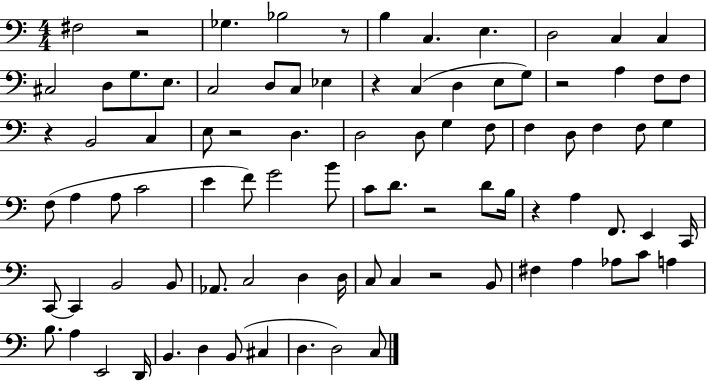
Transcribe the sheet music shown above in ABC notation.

X:1
T:
M:4/4
L:1/8
K:C clef=bass
^F,4 z4 | _G,3 _B,4 z | B,2 C,3 E,3 | D,4 C,2 C,2 |
^C,4 D, G,3/2 E,3/2 | C,4 D, C, _E,2 | z2 (C,2 D,2 E, G,) | z4 A,2 F, F, |
z2 B,,4 C,2 | E, z4 D,3 | D,4 D, G,2 F, | F,2 D, F,2 F, G,2 |
(F, A,2 A, C4 | E2 F) G4 B | C D3/2 z4 D B,/2 | z2 A,2 F,,3/2 E,,2 C,,/2 |
C,,- C,,2 B,,4 B,, | _A,,3/2 C,4 D,2 D,/2 | C, C,2 z4 B,, | ^F,2 A,2 _A, C =A,2 |
B,3/2 A,2 E,,4 D,,/2 | B,,3 D,2 (B,, ^C,2 | D,3 D,4) C, |]